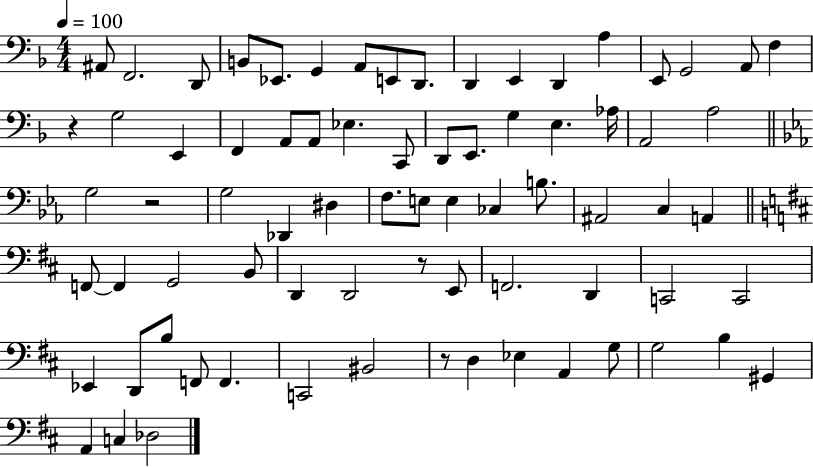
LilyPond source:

{
  \clef bass
  \numericTimeSignature
  \time 4/4
  \key f \major
  \tempo 4 = 100
  ais,8 f,2. d,8 | b,8 ees,8. g,4 a,8 e,8 d,8. | d,4 e,4 d,4 a4 | e,8 g,2 a,8 f4 | \break r4 g2 e,4 | f,4 a,8 a,8 ees4. c,8 | d,8 e,8. g4 e4. aes16 | a,2 a2 | \break \bar "||" \break \key ees \major g2 r2 | g2 des,4 dis4 | f8. e8 e4 ces4 b8. | ais,2 c4 a,4 | \break \bar "||" \break \key b \minor f,8~ f,4 g,2 b,8 | d,4 d,2 r8 e,8 | f,2. d,4 | c,2 c,2 | \break ees,4 d,8 b8 f,8 f,4. | c,2 bis,2 | r8 d4 ees4 a,4 g8 | g2 b4 gis,4 | \break a,4 c4 des2 | \bar "|."
}